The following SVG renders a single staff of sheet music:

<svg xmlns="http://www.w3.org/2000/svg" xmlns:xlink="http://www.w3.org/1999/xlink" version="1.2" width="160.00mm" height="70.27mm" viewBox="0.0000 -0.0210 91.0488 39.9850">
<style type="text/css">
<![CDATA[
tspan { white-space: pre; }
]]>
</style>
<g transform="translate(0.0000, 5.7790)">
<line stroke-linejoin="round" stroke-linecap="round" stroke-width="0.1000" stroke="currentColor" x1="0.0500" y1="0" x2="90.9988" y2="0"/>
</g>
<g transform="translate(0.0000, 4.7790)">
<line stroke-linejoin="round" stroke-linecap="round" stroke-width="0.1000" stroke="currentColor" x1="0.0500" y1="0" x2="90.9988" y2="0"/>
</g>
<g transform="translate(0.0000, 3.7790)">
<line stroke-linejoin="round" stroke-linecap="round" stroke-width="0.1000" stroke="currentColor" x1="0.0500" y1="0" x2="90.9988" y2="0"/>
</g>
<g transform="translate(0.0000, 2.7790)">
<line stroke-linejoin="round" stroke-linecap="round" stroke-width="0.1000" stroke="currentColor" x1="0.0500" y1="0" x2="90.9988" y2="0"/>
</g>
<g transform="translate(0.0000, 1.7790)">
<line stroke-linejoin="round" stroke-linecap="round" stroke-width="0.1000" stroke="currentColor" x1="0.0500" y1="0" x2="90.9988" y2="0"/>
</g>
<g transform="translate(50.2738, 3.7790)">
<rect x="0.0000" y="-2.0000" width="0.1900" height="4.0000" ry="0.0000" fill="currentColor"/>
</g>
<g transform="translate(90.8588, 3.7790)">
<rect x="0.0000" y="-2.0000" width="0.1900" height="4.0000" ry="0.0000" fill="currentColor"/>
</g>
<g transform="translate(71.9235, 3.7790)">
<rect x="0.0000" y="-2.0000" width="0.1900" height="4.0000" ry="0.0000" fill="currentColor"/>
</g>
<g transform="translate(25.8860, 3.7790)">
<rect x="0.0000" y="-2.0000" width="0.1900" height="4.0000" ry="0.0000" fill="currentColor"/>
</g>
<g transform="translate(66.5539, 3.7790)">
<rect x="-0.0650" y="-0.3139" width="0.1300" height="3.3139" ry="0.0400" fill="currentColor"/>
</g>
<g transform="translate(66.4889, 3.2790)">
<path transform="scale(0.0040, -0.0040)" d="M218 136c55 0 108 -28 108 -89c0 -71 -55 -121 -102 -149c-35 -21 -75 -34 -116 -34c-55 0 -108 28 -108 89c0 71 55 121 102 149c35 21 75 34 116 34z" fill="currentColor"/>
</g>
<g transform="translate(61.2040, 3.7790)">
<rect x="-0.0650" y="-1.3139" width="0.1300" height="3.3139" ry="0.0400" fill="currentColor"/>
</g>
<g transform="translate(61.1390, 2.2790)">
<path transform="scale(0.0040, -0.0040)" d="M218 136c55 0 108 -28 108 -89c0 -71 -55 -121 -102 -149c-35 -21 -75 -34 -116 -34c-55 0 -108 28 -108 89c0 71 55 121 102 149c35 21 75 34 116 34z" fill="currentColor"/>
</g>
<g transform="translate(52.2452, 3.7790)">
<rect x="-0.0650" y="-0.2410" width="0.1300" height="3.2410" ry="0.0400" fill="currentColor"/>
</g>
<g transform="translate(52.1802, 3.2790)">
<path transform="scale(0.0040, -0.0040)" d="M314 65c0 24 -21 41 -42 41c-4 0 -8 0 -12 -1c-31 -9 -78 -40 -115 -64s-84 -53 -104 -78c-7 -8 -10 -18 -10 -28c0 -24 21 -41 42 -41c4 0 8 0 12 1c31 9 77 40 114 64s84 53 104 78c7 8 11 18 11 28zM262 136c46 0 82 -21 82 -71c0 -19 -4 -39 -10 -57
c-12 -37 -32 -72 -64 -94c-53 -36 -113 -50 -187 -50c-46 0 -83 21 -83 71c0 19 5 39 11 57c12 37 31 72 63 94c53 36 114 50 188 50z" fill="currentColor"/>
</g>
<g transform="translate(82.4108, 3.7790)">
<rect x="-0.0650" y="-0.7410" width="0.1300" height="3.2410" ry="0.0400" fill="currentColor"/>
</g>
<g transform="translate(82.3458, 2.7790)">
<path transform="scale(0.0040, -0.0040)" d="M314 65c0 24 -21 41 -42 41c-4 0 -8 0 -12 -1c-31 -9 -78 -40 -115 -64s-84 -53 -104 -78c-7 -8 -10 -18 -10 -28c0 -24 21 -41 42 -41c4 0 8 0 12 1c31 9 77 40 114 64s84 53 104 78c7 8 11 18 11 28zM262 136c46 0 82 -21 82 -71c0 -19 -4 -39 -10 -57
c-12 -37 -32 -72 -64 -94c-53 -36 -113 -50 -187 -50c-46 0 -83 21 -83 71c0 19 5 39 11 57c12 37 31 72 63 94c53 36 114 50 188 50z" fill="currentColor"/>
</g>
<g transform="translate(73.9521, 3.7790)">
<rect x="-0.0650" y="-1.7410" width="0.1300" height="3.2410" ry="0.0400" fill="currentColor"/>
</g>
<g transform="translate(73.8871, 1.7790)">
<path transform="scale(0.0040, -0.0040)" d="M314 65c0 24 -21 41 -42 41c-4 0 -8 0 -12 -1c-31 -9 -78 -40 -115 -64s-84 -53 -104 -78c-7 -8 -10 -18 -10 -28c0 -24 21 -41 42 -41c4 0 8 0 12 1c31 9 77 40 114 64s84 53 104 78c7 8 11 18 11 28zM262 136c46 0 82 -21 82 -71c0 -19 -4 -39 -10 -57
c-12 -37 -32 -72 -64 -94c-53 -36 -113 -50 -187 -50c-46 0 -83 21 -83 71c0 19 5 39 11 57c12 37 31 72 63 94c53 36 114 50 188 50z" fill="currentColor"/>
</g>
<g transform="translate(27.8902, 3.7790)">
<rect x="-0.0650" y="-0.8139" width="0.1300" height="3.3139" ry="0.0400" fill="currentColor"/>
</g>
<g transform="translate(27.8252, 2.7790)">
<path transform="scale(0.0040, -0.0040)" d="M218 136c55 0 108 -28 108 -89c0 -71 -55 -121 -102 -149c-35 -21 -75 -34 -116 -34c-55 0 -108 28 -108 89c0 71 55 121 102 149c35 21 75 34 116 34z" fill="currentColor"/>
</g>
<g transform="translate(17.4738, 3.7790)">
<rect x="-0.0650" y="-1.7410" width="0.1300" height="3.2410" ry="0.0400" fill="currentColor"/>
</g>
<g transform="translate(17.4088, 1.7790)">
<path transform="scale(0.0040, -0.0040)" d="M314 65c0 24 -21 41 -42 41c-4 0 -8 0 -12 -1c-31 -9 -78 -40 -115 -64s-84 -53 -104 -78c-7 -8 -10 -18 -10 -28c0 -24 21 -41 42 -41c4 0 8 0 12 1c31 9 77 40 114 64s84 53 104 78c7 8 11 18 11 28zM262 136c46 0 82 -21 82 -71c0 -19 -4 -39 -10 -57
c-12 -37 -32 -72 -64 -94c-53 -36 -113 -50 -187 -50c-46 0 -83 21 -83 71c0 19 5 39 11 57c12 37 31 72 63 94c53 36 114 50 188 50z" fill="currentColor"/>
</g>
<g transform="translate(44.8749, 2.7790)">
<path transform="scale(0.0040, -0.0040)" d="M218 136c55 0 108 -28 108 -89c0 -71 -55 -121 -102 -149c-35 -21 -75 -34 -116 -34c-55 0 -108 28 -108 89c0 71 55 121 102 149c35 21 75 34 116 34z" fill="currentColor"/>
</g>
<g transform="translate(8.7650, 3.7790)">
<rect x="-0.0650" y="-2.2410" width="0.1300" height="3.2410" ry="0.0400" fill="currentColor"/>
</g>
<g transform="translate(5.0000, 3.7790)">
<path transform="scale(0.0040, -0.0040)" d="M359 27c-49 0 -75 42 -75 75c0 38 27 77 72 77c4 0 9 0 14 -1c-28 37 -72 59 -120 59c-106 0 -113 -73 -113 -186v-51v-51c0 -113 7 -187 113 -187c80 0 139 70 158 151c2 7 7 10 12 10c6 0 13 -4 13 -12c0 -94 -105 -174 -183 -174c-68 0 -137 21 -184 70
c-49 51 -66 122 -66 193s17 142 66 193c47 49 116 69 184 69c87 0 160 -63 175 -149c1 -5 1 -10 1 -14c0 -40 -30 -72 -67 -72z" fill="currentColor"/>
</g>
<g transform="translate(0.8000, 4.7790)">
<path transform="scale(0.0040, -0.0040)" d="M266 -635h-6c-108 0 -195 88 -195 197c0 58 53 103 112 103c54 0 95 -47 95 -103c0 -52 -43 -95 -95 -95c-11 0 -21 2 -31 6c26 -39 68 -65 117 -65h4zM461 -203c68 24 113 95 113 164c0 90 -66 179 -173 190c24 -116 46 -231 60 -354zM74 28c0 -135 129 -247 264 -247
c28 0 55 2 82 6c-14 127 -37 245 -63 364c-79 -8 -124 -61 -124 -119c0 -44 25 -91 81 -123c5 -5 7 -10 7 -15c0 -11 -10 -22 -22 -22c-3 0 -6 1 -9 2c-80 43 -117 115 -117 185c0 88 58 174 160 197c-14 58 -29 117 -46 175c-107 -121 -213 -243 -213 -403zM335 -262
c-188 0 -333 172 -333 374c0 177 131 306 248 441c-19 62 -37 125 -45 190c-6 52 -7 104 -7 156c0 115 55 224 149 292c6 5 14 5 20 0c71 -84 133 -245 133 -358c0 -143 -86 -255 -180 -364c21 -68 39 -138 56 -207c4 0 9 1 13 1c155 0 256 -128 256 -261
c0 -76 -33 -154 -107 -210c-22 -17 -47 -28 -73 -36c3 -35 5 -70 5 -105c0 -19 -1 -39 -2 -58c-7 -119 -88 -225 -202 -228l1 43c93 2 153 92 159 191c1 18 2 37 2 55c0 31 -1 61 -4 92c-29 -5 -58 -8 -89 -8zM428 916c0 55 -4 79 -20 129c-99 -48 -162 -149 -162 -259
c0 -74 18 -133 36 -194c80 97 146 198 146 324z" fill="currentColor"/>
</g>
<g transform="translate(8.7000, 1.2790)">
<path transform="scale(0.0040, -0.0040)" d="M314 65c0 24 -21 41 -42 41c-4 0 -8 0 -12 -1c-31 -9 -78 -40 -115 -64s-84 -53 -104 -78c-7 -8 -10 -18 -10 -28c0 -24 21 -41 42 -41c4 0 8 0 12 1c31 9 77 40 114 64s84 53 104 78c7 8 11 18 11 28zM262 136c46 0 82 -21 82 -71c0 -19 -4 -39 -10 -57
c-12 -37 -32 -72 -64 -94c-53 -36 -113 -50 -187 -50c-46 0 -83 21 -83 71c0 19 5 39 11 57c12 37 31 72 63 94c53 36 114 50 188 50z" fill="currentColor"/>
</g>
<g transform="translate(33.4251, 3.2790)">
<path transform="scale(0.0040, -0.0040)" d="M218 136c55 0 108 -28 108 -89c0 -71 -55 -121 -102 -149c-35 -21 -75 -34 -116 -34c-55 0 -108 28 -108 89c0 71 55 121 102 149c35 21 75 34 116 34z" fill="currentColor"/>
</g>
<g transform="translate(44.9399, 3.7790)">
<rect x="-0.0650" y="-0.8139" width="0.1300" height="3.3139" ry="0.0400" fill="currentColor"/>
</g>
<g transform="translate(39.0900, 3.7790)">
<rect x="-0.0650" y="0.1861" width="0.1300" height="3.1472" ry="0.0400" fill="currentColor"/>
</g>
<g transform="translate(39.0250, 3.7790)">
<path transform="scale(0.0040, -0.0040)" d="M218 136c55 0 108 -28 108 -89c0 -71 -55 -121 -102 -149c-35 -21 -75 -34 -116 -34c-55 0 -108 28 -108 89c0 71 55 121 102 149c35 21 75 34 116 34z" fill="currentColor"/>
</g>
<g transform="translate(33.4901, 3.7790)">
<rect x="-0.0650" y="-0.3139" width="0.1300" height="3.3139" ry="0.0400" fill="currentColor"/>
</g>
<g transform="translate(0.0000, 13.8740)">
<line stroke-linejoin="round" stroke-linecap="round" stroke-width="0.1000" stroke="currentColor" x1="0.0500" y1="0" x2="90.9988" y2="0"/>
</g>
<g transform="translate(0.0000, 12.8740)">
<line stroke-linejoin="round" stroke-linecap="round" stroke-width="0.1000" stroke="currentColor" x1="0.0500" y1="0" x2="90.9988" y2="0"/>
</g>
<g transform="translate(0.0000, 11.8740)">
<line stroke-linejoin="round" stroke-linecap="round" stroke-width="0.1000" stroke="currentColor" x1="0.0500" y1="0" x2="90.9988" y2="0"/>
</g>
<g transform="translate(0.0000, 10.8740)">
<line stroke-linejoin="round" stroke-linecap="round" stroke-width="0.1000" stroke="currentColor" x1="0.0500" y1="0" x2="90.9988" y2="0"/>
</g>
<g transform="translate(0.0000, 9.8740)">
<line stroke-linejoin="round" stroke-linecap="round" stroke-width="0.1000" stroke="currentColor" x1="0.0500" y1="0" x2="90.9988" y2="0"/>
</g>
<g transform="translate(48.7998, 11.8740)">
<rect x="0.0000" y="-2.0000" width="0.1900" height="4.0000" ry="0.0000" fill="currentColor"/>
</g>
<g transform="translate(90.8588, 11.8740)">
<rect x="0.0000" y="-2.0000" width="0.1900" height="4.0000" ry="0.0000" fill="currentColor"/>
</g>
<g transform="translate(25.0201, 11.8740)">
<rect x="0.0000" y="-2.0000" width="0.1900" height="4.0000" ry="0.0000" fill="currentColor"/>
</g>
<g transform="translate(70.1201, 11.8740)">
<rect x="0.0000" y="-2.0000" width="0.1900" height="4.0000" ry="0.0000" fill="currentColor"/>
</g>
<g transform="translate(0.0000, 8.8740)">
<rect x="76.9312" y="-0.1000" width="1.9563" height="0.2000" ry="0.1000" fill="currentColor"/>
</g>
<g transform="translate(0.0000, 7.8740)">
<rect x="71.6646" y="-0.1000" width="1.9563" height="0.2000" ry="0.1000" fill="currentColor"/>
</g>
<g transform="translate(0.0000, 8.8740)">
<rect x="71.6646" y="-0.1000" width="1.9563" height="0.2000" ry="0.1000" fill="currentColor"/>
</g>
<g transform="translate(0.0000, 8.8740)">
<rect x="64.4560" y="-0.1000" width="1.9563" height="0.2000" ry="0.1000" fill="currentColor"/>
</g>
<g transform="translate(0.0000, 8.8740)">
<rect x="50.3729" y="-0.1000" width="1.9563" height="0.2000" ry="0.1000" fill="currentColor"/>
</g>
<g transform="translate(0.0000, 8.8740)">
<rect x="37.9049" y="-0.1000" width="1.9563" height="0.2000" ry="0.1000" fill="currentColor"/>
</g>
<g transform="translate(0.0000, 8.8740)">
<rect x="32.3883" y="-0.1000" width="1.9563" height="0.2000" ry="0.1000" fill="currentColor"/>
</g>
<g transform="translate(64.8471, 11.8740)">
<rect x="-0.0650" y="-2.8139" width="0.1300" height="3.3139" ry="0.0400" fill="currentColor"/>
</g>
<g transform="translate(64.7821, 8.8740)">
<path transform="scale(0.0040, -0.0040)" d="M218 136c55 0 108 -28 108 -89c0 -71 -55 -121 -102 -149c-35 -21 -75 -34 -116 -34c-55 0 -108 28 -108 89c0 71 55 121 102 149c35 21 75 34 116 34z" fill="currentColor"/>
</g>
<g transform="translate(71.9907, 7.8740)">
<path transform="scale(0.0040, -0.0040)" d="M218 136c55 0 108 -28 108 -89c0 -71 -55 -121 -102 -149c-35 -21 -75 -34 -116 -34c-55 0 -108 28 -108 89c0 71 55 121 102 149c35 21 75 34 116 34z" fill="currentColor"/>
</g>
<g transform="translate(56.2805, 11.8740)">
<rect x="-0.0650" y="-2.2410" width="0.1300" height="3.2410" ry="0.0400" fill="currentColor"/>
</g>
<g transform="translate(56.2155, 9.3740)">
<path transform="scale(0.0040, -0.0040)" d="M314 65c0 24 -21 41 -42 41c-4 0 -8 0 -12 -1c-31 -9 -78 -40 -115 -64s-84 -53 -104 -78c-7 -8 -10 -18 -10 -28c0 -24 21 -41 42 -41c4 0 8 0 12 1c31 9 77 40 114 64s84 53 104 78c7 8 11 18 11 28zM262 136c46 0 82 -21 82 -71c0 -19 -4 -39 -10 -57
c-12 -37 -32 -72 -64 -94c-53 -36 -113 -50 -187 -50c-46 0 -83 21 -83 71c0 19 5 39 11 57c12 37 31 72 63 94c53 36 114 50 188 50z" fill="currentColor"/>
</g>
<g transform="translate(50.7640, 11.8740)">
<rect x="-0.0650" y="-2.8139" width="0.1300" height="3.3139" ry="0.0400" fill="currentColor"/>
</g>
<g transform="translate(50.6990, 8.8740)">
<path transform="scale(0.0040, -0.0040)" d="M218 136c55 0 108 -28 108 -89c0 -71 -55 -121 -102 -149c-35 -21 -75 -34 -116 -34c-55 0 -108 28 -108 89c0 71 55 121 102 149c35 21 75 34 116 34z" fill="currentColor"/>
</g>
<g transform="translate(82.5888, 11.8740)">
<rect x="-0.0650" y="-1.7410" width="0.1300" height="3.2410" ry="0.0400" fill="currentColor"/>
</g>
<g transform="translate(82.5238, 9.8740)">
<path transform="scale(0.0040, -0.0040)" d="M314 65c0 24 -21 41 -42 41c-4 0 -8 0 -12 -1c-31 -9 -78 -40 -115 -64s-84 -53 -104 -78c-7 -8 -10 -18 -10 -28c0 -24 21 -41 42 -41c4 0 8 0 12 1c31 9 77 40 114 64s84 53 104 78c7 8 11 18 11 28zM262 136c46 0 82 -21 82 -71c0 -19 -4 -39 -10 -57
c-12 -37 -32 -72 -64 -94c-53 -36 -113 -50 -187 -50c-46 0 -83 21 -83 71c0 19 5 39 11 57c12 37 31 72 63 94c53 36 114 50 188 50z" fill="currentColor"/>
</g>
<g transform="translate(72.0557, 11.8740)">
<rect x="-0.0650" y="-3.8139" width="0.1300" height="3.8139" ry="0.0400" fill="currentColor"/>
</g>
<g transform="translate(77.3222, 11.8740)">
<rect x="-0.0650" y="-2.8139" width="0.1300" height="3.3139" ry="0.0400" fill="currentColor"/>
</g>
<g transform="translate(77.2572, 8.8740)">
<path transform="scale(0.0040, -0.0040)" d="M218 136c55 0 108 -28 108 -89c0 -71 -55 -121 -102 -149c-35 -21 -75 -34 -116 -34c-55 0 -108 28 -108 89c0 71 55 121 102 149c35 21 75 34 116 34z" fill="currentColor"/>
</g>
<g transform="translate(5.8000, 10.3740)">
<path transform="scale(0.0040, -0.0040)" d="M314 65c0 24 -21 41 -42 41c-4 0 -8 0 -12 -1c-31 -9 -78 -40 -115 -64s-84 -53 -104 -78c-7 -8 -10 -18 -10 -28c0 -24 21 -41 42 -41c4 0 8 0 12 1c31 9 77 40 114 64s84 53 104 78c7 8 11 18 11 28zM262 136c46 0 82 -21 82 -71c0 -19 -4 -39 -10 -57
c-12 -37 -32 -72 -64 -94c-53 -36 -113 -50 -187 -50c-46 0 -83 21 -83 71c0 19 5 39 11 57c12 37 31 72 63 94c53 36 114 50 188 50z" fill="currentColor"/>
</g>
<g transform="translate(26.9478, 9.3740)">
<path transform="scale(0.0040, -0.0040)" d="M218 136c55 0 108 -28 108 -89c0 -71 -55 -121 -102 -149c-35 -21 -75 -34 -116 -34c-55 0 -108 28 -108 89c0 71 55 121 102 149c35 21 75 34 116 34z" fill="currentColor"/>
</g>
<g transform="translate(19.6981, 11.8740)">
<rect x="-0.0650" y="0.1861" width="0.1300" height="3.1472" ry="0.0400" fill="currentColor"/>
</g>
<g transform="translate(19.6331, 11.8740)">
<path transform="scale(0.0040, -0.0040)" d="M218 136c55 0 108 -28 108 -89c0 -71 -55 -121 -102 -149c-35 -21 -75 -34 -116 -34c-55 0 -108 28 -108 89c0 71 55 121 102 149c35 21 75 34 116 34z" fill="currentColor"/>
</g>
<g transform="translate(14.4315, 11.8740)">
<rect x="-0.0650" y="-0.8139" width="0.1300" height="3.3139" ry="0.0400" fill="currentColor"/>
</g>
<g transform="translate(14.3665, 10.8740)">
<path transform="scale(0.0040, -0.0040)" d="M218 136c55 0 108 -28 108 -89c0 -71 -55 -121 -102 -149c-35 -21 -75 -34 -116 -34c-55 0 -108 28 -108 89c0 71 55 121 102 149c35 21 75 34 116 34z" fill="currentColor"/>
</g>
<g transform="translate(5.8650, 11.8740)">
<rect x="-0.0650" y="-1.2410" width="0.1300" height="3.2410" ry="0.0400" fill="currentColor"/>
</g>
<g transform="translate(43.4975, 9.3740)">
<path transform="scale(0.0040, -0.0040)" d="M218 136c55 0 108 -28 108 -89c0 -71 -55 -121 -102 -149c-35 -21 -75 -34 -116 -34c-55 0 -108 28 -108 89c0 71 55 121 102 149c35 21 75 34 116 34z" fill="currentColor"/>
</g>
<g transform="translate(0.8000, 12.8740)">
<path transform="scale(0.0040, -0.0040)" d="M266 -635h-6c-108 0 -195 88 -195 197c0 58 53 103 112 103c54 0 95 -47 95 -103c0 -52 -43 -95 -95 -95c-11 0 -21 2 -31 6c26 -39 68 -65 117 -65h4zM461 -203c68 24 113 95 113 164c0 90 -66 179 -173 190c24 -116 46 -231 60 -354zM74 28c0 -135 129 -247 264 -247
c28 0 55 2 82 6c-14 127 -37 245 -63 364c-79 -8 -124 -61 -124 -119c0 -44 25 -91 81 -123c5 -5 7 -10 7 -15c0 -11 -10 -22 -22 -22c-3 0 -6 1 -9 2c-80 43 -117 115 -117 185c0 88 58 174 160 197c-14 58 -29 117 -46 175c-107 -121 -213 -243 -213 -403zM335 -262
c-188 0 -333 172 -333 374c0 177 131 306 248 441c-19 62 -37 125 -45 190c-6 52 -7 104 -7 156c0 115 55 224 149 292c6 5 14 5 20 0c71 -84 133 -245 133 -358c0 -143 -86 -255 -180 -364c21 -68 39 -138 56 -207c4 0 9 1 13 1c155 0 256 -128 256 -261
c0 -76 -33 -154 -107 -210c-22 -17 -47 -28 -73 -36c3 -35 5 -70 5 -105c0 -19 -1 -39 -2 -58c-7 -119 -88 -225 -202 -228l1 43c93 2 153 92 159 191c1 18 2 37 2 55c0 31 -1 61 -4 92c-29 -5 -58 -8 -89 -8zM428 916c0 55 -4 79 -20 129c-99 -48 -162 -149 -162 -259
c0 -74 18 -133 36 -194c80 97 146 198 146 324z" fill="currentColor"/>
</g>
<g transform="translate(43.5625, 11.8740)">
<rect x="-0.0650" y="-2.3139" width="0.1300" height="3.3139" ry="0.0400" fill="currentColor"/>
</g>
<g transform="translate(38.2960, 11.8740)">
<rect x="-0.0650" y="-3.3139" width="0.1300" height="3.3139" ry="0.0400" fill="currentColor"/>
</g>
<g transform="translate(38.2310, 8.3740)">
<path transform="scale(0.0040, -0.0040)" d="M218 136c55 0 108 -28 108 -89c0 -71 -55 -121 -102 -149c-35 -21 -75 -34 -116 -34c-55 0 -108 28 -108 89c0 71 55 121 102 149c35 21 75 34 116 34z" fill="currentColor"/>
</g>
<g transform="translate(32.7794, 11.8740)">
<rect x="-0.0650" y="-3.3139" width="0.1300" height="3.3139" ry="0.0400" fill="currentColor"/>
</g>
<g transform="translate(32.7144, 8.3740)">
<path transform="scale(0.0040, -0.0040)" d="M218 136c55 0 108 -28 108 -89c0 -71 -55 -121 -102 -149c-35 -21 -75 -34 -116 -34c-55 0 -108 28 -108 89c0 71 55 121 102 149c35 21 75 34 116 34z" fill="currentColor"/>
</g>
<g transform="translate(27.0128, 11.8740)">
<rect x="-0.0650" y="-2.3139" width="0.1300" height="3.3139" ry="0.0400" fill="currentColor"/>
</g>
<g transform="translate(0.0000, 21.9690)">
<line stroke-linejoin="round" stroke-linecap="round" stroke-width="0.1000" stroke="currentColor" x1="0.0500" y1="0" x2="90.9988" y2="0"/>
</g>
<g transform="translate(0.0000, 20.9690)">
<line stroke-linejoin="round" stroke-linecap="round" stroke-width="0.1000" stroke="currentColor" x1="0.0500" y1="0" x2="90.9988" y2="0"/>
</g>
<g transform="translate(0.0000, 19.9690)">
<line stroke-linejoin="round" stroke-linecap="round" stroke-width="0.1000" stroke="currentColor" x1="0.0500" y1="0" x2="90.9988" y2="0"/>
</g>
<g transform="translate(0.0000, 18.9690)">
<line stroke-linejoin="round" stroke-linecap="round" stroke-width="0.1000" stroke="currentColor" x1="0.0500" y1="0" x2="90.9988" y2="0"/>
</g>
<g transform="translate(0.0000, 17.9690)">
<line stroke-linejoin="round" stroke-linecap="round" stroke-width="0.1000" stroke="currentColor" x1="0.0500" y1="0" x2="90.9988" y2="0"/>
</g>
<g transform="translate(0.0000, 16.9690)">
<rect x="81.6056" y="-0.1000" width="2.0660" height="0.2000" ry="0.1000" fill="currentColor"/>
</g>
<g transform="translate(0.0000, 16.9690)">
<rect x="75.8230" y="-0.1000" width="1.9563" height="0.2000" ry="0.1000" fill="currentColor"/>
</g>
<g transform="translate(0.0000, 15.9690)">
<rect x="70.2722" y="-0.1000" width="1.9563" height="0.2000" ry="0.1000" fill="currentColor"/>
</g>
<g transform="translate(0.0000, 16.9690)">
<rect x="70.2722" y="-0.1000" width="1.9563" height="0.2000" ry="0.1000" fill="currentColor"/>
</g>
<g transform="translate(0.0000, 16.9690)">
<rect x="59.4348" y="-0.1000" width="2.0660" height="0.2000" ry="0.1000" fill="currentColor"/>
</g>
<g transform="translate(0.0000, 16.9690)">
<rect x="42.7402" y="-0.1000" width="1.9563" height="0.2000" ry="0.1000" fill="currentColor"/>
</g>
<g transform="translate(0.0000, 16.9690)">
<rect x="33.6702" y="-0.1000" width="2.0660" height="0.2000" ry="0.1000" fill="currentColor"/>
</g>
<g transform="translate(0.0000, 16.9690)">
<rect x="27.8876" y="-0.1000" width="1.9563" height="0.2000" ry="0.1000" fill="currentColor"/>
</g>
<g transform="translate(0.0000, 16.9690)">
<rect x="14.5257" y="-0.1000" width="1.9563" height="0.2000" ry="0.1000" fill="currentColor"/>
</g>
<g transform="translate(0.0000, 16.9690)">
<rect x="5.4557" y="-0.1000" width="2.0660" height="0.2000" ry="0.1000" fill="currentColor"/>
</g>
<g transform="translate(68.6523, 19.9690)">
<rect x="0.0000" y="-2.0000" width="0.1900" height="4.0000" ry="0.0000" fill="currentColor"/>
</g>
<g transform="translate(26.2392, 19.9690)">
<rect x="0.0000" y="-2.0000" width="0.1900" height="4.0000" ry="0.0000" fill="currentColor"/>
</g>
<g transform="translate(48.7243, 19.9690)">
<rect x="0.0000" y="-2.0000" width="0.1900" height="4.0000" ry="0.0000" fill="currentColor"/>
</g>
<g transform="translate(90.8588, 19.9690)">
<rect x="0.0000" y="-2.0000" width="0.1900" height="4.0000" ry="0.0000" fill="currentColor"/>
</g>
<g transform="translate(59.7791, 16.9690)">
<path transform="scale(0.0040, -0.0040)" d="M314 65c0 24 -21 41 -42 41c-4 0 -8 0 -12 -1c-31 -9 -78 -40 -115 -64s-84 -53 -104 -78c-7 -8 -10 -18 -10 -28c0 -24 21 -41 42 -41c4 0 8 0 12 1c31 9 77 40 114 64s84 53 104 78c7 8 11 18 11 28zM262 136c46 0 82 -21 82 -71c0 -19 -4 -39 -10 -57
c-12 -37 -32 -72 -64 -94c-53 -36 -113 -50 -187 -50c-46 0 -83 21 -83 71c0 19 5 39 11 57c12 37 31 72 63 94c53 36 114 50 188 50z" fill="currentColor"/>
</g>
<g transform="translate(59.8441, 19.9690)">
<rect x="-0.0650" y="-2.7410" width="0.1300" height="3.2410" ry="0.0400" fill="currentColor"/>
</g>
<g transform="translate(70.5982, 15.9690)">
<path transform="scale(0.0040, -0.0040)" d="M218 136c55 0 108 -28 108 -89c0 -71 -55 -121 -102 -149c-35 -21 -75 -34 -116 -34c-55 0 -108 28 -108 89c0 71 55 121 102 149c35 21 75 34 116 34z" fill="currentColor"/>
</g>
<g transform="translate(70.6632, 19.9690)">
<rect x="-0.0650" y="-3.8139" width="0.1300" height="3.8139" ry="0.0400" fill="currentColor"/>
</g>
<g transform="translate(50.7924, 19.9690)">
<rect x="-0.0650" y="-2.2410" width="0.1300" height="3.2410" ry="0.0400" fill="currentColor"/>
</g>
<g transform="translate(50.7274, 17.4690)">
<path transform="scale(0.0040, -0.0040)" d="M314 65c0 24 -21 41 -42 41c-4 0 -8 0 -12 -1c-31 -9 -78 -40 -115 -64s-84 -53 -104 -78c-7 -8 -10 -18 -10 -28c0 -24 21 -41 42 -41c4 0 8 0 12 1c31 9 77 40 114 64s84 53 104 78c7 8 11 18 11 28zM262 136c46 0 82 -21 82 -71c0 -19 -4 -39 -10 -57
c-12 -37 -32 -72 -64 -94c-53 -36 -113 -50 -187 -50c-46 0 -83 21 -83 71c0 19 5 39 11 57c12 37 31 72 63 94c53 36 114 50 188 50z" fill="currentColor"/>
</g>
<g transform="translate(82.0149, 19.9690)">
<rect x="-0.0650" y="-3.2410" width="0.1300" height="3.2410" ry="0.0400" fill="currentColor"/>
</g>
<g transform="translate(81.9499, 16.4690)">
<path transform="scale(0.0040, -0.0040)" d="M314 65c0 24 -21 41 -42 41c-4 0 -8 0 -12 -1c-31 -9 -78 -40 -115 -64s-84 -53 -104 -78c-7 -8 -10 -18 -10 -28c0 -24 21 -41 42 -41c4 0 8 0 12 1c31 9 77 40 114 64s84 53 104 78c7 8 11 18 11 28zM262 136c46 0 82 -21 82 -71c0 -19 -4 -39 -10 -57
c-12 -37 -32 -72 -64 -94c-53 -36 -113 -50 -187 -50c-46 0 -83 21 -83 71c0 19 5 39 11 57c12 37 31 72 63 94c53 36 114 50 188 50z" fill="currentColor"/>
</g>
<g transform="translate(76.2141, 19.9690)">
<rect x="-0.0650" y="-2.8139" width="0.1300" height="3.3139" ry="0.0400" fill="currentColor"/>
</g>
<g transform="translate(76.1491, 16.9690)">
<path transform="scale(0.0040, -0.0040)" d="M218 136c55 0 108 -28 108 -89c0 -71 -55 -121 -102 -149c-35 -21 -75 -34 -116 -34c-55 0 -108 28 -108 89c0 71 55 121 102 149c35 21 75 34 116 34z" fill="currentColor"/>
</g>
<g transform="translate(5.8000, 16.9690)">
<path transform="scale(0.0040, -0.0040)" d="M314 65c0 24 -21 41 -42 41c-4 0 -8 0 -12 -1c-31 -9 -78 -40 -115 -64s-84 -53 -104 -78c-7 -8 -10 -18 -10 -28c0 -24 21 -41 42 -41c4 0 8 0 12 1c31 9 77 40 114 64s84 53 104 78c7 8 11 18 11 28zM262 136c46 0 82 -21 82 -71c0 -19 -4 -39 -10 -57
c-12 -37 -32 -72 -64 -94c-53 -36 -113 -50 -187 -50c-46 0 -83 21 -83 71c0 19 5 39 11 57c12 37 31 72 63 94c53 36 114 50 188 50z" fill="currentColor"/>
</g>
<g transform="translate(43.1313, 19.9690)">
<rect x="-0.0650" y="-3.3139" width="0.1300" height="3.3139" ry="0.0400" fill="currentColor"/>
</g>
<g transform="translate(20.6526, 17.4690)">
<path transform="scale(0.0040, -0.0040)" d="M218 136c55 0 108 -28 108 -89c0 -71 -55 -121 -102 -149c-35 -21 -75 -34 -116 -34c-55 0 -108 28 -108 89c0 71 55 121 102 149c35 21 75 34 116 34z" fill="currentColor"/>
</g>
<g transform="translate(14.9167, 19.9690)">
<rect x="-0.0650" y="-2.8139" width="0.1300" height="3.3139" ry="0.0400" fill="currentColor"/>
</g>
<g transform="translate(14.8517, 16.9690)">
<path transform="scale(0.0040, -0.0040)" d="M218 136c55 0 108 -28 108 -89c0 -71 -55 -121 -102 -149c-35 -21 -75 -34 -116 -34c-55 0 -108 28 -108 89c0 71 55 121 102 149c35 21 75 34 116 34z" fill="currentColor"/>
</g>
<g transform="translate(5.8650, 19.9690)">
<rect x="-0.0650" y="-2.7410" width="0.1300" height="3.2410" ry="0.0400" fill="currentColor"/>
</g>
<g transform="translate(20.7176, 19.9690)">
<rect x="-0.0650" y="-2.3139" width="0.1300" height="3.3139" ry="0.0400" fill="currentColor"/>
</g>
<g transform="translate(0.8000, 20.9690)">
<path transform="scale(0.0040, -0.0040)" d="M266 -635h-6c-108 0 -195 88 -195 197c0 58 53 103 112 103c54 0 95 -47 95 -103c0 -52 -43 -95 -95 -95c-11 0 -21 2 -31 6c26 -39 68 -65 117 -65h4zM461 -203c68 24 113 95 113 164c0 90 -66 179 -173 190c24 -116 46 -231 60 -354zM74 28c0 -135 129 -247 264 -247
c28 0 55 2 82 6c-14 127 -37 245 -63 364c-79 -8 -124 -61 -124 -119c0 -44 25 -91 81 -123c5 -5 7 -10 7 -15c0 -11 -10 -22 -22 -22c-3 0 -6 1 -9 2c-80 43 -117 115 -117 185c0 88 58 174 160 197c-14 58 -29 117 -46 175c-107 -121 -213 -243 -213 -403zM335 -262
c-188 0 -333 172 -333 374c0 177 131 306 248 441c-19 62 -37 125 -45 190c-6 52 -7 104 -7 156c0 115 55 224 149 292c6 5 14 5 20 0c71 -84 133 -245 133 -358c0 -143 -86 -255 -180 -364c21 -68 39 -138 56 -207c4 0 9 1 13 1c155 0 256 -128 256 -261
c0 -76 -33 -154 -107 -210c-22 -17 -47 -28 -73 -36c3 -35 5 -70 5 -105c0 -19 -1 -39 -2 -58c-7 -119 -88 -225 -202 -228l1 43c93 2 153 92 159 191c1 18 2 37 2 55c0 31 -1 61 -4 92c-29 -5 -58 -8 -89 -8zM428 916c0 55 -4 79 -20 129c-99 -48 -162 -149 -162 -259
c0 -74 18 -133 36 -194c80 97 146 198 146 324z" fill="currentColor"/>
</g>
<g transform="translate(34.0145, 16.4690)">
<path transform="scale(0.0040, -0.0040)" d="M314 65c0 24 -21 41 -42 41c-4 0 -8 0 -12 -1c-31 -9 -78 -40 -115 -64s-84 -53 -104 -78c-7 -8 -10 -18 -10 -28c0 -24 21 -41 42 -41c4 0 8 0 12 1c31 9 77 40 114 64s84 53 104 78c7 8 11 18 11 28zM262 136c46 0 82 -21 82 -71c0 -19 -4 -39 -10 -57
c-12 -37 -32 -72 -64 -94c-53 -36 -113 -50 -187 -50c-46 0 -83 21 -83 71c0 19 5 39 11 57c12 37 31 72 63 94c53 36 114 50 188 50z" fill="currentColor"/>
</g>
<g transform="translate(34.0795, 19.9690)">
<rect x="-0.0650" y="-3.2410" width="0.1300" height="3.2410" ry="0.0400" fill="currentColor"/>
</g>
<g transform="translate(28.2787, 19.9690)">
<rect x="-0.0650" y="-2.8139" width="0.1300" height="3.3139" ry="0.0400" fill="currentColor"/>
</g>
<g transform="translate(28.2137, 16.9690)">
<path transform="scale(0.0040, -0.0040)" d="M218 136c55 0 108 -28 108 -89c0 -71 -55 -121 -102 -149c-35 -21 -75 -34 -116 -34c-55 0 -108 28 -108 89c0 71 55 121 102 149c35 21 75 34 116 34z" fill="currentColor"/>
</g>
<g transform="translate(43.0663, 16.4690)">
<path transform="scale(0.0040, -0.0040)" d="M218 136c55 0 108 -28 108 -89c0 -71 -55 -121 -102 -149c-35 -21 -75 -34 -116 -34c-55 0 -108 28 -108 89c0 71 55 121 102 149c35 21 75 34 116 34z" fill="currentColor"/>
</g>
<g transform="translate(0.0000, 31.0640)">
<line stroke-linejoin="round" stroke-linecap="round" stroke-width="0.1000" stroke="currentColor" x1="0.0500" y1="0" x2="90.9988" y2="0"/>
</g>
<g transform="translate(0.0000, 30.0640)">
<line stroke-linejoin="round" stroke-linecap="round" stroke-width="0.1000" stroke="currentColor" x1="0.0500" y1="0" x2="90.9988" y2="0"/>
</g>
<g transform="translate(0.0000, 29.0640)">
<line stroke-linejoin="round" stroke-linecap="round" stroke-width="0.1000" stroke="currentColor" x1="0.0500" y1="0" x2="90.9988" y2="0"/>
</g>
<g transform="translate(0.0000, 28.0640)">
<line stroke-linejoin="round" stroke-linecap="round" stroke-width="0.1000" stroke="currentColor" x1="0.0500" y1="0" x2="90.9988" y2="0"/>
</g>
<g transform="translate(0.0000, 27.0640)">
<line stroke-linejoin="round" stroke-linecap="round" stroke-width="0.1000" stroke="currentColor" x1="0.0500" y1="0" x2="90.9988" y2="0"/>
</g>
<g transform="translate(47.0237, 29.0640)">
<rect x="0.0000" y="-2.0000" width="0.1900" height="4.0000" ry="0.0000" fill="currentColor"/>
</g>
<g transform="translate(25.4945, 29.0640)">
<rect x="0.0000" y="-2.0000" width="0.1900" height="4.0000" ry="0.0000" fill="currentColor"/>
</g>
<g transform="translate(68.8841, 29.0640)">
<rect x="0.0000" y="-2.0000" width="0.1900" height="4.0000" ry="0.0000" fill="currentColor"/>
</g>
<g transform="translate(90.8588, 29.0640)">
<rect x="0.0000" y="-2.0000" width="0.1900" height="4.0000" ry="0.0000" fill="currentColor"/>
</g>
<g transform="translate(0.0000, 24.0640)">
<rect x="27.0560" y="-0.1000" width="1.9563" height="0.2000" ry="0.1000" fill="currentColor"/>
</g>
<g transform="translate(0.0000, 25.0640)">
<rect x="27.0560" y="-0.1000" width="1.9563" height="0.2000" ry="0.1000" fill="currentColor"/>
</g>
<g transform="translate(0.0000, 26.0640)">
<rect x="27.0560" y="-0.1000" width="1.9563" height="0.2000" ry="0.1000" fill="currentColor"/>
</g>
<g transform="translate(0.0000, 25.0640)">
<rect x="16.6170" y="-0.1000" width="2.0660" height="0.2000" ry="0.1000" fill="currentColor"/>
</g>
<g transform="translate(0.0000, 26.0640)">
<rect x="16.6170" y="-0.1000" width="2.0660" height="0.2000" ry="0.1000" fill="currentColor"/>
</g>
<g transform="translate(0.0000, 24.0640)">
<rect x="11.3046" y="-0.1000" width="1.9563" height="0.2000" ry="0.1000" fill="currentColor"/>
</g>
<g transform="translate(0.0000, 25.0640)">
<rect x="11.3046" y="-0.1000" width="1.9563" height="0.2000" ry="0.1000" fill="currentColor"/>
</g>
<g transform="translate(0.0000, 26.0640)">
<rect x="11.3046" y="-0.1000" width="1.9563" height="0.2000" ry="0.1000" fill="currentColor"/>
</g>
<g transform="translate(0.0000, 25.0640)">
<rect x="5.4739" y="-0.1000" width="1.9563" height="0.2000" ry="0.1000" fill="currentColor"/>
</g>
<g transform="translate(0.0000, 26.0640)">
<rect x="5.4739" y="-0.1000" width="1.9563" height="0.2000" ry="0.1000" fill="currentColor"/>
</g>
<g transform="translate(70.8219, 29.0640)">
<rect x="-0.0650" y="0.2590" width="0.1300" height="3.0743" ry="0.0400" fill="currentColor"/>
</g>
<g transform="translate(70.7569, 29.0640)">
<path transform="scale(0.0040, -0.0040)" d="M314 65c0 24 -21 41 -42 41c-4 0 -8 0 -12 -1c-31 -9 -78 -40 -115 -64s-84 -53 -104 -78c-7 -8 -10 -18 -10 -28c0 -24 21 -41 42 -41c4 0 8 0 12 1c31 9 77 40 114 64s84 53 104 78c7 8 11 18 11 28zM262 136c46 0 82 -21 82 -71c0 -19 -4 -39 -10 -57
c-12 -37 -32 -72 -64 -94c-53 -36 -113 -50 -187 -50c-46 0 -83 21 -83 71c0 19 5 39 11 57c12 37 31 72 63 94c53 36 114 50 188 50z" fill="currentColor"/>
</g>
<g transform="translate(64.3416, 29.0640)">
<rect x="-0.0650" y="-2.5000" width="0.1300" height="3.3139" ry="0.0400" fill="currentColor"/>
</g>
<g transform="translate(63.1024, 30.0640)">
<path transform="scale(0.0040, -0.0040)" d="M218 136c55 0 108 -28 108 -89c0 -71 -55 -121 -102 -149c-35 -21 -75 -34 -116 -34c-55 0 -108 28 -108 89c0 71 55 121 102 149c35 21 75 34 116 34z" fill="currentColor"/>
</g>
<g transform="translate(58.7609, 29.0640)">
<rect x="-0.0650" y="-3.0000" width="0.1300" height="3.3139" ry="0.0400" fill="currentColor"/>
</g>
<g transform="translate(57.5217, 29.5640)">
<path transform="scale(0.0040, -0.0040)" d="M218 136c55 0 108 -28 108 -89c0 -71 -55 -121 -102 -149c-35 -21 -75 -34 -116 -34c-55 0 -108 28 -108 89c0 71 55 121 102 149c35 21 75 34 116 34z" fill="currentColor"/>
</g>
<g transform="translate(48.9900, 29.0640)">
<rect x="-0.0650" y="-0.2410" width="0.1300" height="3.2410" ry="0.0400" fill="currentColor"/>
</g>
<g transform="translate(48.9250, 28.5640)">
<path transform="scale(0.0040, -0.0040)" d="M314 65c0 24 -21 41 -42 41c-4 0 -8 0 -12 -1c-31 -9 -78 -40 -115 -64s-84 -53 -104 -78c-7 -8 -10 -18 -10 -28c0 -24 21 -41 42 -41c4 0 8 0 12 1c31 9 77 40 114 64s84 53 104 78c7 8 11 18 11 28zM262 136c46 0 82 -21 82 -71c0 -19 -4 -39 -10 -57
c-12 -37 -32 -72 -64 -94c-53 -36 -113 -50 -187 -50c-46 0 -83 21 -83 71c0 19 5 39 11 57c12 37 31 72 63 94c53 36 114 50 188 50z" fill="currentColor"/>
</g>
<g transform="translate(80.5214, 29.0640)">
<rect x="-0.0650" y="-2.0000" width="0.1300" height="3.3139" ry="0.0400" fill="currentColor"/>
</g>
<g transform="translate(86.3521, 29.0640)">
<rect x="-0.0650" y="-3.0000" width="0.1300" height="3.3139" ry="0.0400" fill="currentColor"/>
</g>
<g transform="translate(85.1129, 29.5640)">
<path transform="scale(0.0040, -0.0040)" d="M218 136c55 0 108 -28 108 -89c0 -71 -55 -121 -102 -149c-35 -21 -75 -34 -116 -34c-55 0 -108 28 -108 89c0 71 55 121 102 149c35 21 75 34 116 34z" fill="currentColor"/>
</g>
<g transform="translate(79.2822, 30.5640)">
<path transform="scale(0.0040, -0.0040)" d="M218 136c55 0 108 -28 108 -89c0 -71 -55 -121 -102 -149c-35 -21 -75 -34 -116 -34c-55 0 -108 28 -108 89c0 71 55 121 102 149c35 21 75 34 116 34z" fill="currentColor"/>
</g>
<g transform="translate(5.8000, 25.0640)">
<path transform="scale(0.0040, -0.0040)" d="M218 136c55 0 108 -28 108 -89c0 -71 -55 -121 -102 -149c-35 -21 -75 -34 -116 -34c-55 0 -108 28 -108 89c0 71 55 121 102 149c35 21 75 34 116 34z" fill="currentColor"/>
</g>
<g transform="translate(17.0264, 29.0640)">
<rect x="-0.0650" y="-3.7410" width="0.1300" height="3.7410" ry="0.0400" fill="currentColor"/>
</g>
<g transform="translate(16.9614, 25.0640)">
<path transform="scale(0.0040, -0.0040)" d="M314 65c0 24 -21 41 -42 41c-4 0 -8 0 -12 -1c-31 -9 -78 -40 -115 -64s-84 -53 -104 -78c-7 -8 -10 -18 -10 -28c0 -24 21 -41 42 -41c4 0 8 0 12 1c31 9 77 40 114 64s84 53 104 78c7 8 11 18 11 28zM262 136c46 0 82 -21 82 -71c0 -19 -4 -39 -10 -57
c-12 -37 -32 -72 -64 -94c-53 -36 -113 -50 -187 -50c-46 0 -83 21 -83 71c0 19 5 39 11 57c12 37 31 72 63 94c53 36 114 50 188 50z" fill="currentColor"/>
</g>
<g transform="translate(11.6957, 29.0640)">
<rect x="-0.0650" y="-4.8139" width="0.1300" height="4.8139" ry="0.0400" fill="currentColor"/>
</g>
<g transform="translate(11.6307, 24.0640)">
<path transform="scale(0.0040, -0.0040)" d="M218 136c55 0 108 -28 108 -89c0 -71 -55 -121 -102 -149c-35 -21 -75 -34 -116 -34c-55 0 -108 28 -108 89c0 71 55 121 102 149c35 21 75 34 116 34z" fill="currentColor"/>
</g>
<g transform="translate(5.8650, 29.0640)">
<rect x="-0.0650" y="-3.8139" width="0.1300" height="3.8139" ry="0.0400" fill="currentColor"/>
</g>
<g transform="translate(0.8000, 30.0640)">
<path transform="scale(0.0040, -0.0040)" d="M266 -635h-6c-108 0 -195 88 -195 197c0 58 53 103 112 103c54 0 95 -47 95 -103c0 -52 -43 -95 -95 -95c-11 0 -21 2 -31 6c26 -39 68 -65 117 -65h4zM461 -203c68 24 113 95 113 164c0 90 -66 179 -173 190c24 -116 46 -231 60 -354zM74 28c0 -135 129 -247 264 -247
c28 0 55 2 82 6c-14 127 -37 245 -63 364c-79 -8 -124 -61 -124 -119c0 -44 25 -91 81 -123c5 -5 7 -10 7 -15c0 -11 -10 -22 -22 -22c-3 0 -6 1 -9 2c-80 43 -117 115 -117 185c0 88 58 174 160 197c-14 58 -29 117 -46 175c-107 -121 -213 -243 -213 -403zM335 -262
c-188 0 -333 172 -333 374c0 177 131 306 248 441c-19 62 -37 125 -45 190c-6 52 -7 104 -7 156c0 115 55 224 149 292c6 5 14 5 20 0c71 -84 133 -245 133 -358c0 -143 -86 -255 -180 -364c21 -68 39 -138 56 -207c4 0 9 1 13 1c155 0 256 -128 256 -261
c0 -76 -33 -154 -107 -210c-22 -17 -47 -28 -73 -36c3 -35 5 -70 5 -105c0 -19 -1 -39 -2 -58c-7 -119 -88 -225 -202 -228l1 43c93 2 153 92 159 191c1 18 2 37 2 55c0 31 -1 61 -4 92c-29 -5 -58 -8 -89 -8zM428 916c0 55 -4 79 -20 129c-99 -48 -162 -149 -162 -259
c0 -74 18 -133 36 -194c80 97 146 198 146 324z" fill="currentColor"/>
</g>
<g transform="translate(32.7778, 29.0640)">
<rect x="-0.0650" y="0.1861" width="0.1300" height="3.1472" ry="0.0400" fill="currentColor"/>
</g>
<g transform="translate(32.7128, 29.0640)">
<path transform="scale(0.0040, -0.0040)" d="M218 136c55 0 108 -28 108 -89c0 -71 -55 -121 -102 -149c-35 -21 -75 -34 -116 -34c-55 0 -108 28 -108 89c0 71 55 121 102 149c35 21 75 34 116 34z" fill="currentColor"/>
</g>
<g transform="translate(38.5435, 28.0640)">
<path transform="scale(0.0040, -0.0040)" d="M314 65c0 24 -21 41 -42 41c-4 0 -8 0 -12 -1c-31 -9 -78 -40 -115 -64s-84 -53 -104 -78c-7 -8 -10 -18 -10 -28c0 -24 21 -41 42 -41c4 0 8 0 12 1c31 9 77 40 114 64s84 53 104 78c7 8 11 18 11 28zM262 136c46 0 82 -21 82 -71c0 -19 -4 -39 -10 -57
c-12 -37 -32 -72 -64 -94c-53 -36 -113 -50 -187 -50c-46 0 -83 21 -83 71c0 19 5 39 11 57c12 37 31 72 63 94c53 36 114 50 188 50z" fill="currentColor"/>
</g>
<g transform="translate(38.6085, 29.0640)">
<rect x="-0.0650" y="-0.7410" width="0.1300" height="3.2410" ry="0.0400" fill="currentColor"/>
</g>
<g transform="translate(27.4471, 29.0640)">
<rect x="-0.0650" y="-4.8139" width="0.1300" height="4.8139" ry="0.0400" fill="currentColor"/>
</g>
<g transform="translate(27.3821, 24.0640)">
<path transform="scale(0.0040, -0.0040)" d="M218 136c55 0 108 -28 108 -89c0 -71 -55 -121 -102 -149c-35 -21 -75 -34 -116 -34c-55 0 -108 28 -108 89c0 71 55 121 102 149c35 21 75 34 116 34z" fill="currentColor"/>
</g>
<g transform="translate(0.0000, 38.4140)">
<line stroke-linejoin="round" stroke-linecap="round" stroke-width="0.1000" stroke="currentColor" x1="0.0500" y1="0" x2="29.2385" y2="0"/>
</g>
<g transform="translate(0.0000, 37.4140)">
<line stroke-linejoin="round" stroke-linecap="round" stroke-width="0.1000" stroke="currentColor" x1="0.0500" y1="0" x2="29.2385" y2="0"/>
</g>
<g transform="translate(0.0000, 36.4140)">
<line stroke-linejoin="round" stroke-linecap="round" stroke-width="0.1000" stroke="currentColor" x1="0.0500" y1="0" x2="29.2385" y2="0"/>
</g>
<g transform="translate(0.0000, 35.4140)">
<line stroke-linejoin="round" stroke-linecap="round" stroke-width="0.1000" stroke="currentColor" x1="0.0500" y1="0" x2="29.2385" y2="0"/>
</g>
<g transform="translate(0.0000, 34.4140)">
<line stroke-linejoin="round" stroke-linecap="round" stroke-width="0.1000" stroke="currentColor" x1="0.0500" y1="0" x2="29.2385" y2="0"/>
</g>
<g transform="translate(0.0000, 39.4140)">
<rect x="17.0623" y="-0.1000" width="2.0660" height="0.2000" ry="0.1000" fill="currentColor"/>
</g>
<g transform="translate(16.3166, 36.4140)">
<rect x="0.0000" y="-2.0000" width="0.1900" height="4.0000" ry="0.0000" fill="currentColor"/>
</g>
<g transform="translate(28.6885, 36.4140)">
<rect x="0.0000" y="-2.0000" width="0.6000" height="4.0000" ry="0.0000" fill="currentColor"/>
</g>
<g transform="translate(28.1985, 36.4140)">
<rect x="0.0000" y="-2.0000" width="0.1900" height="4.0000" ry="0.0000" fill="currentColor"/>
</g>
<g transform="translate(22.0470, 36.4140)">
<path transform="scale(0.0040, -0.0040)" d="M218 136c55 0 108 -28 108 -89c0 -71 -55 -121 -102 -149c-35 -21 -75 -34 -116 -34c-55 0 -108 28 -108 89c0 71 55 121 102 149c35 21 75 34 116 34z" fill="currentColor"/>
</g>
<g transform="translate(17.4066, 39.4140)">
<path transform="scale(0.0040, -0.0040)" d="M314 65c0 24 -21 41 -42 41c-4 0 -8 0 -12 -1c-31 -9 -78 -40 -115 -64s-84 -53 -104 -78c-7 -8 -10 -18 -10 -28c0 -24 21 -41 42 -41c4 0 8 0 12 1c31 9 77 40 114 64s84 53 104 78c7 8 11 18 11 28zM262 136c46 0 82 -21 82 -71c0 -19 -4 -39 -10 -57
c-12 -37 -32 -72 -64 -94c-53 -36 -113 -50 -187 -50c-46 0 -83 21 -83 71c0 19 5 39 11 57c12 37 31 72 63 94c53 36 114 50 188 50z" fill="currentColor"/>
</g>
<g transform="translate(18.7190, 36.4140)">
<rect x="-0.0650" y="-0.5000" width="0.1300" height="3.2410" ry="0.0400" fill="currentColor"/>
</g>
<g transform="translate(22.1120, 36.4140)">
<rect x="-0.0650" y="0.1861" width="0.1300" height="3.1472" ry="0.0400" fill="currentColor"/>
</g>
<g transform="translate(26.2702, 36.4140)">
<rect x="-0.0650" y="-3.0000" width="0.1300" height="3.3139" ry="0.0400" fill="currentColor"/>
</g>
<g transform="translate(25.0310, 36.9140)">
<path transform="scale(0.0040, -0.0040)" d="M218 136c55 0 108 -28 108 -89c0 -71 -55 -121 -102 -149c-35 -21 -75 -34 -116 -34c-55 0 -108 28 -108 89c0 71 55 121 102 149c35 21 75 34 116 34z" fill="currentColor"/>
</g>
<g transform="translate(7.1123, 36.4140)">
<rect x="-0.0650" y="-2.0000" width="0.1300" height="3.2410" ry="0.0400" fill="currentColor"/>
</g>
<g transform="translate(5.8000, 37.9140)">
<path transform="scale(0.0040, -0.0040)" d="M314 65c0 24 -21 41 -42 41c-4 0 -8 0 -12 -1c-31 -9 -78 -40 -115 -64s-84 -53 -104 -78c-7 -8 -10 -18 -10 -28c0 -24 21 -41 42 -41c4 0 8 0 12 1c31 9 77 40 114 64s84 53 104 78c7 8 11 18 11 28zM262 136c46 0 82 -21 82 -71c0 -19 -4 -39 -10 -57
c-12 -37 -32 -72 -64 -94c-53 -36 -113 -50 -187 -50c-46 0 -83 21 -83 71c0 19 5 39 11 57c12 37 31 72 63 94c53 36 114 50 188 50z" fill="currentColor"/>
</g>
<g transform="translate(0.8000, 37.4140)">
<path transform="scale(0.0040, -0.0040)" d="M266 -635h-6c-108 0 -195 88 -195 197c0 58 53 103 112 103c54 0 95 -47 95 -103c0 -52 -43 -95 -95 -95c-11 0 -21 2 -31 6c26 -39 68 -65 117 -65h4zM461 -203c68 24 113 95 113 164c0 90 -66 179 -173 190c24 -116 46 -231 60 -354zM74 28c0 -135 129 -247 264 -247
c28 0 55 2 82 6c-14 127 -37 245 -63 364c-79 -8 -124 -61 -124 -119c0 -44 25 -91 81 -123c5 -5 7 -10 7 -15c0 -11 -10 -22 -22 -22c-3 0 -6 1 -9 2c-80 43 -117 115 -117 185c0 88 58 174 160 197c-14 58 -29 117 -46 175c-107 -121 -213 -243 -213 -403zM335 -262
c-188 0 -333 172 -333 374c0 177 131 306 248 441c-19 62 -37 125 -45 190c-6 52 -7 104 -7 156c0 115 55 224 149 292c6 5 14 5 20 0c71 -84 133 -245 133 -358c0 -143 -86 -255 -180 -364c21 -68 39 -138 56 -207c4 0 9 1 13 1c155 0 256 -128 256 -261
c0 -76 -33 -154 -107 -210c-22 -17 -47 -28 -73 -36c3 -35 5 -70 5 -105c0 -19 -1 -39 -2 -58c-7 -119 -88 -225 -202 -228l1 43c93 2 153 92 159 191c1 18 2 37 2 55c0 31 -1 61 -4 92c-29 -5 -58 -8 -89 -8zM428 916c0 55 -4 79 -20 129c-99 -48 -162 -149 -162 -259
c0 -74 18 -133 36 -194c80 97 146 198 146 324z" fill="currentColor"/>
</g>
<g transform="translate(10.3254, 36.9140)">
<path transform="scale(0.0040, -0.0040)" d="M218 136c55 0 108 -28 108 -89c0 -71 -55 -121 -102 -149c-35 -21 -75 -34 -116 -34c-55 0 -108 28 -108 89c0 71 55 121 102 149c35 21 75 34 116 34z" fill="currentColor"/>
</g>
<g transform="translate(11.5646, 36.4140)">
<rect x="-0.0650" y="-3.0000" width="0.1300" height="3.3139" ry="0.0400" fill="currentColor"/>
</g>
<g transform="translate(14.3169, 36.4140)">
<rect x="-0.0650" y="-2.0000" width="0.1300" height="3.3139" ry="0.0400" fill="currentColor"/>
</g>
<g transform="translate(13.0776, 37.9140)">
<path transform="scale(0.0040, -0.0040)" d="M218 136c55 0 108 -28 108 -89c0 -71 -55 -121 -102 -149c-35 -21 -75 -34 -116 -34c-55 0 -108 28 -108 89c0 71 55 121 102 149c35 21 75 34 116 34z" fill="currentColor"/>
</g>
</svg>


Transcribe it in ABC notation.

X:1
T:
M:C
L:1/8
K:C
g4 f4 | d2 c2 B2 d2 | c4 e2 c2 | f4 d4 |
e4 d2 B2 | g2 b2 b2 g2 | a2 g4 a2 | c'2 a2 f4 |
a4 a2 g2 | a2 b4 b2 | g4 a4 | c'2 a2 b4 |
c'2 e'2 c'4 | e'2 B2 d4 | c4 A2 G2 | B4 F2 A2 |
F4 A2 F2 | C4 B2 A2 |]